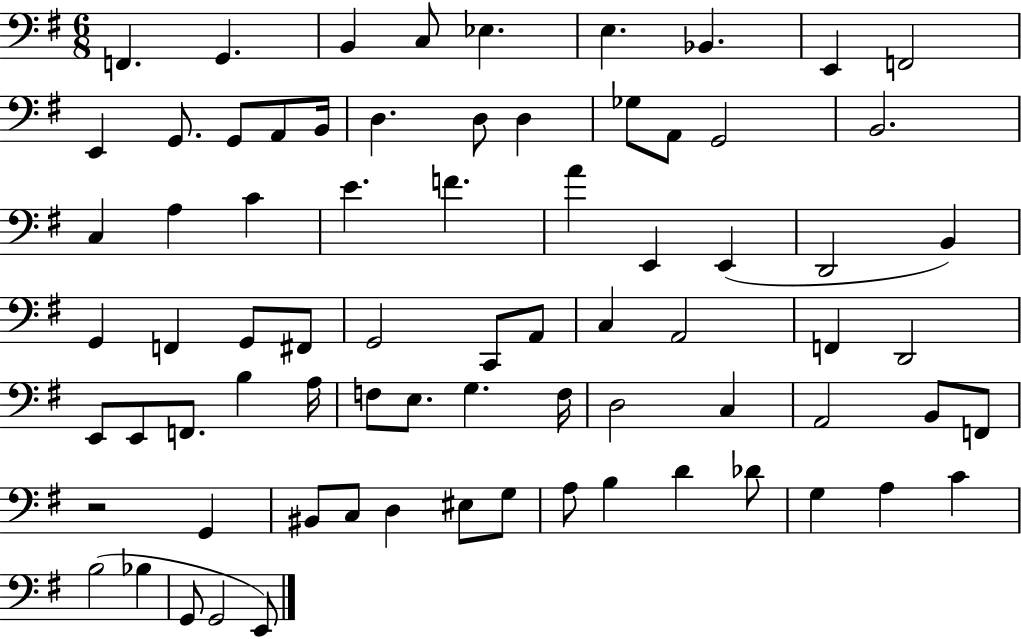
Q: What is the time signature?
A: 6/8